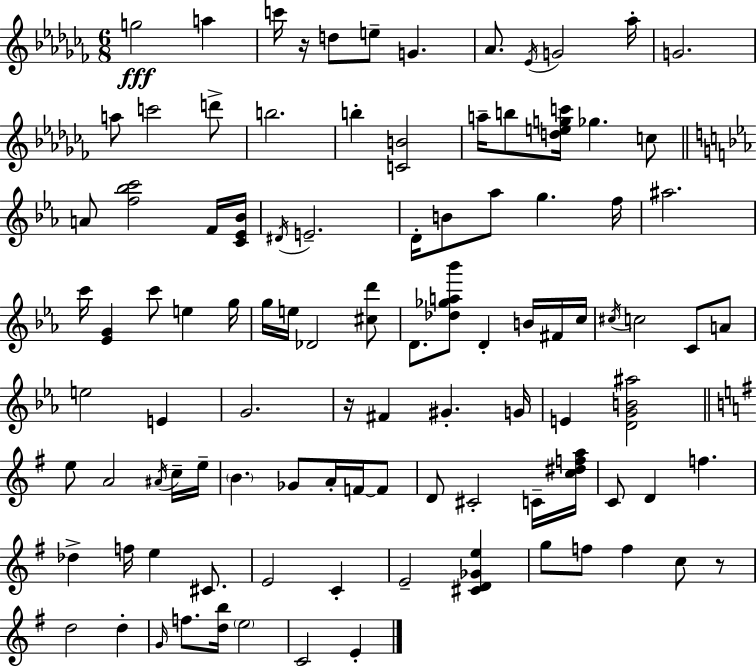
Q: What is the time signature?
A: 6/8